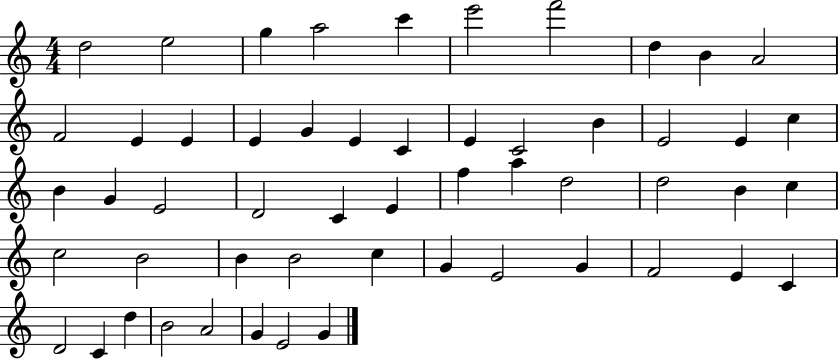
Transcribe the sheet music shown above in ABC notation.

X:1
T:
M:4/4
L:1/8
K:C
d4 e4 | g2 a4 c'2 | e'4 f'4 | d2 B2 A4 |
F4 E2 E2 | E2 G2 E2 C2 | E2 C4 B2 | E4 E2 c2 |
B2 G2 E4 | D4 C2 E2 | f2 a2 d4 | d4 B2 c2 |
c4 B4 | B2 B4 c2 | G2 E4 G2 | F4 E2 C2 |
D4 C2 d2 | B4 A4 | G2 E4 G2 |]